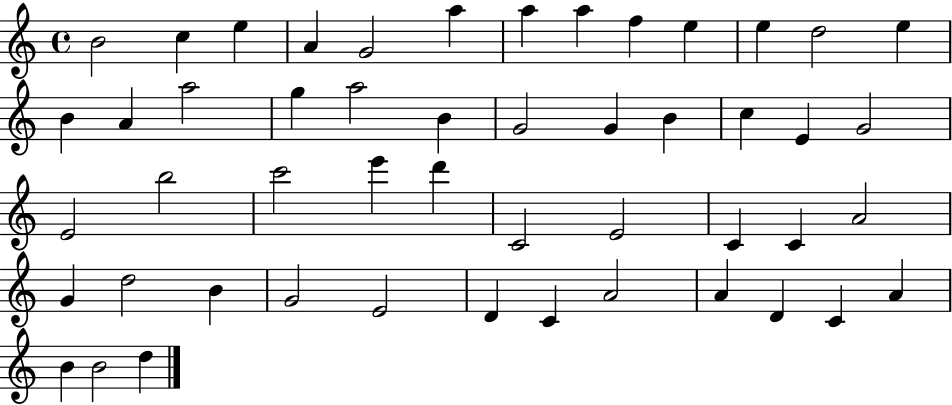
B4/h C5/q E5/q A4/q G4/h A5/q A5/q A5/q F5/q E5/q E5/q D5/h E5/q B4/q A4/q A5/h G5/q A5/h B4/q G4/h G4/q B4/q C5/q E4/q G4/h E4/h B5/h C6/h E6/q D6/q C4/h E4/h C4/q C4/q A4/h G4/q D5/h B4/q G4/h E4/h D4/q C4/q A4/h A4/q D4/q C4/q A4/q B4/q B4/h D5/q